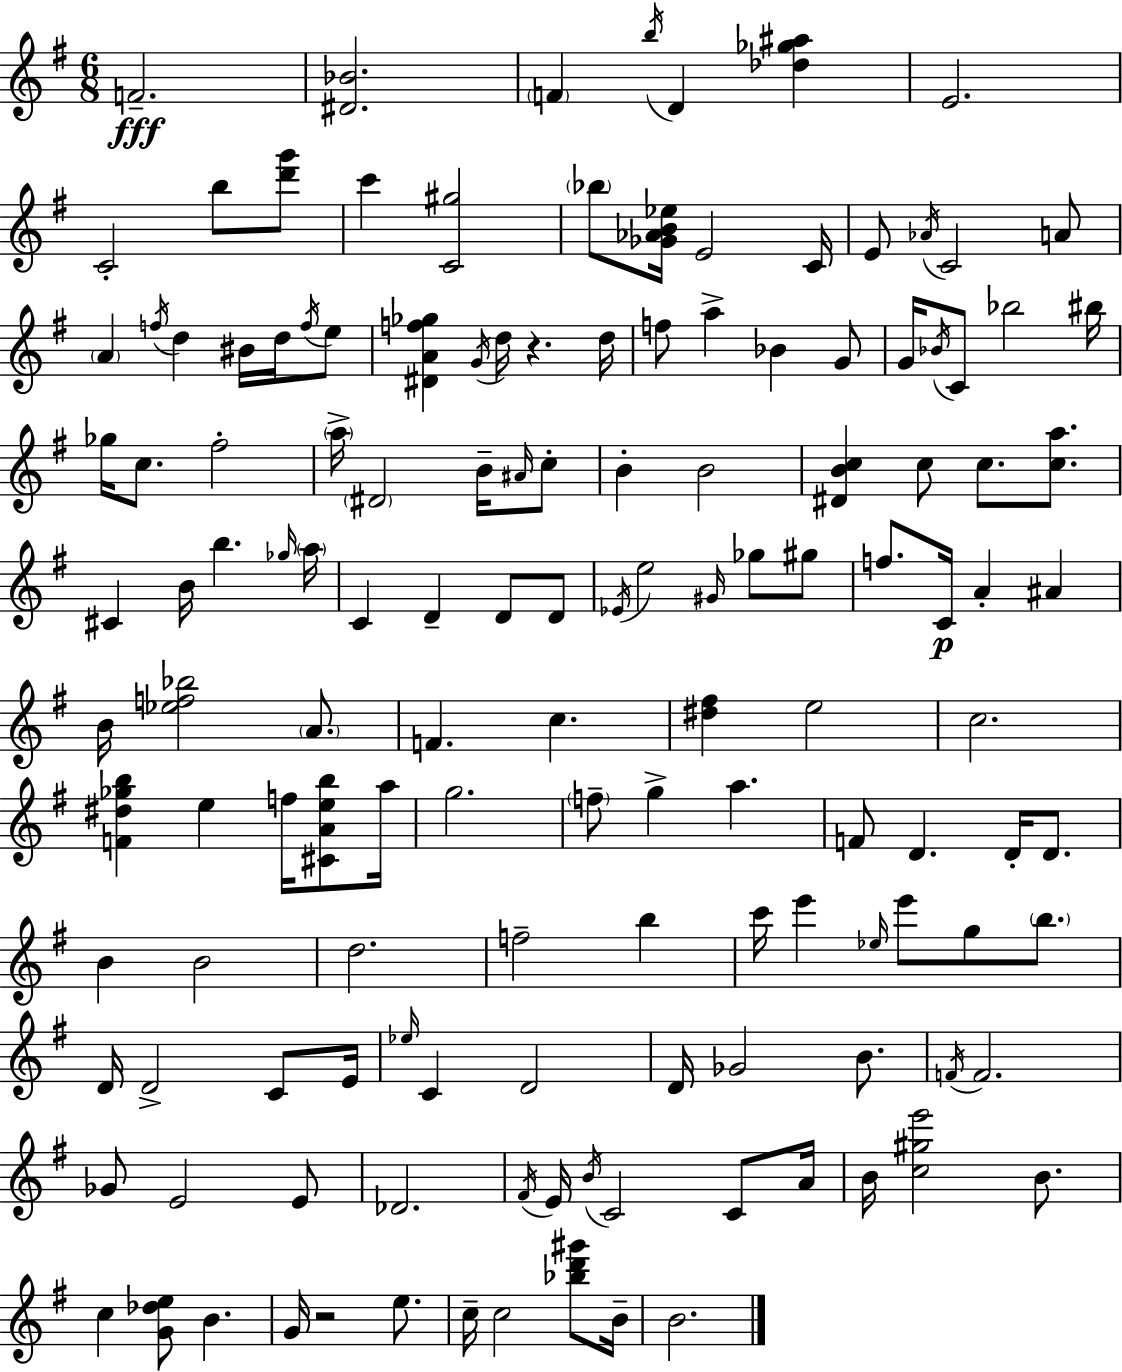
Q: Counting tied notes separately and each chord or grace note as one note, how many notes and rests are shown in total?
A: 141